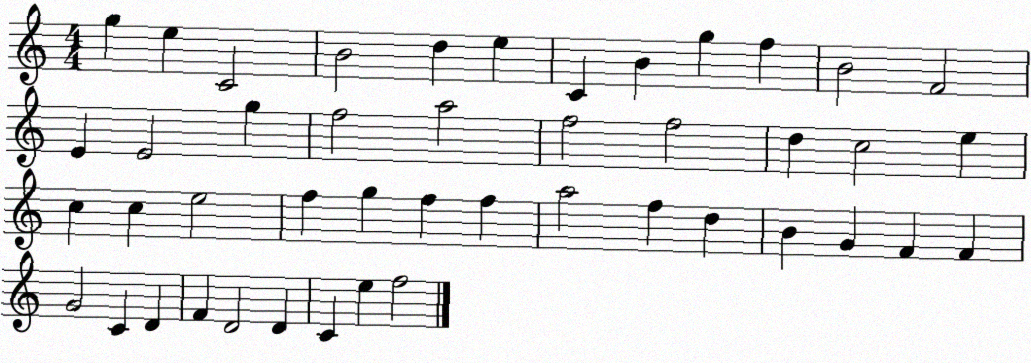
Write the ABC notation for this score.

X:1
T:
M:4/4
L:1/8
K:C
g2 e2 C4 | B4 d2 e2 | C2 B2 g2 f2 | B4 F4 |
E2 E4 g2 | f4 a4 | f4 f4 | d2 c4 e2 |
c2 c2 e4 | f2 g2 f2 f2 | a4 f2 d2 | B2 G2 F2 F2 |
G4 C2 D2 | F2 D4 D2 | C2 e2 f4 |]